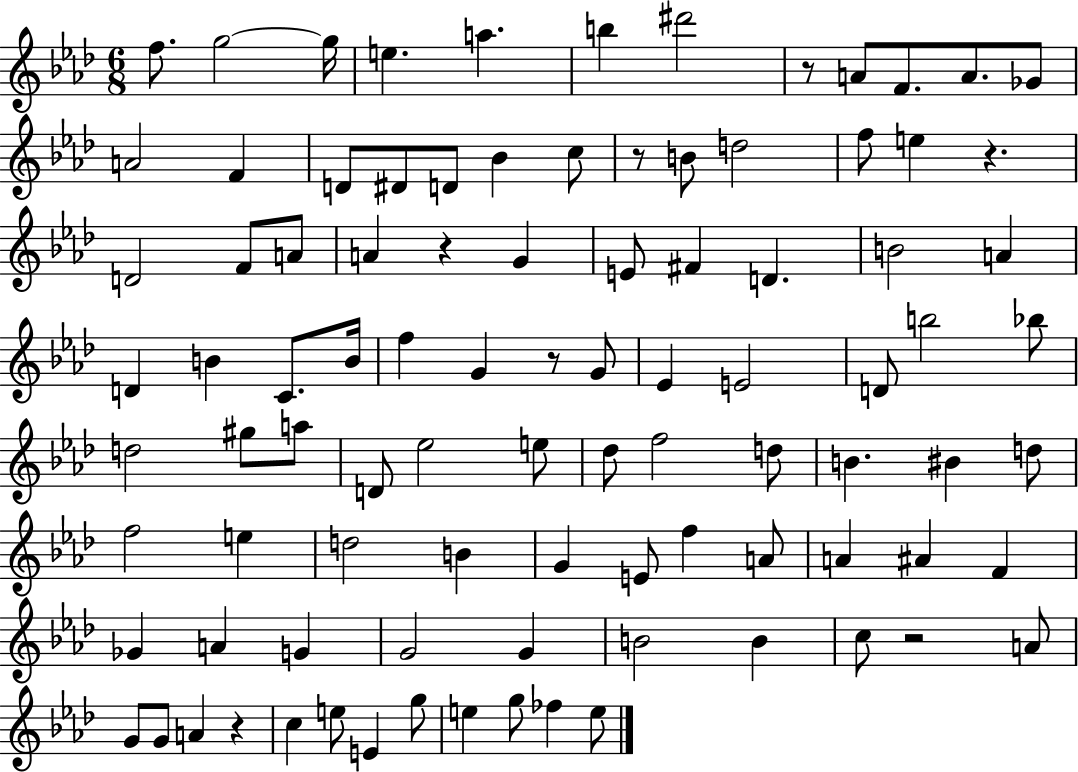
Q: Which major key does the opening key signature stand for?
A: Ab major